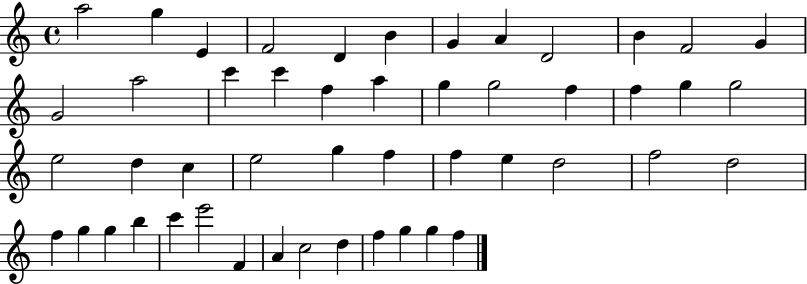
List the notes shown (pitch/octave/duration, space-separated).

A5/h G5/q E4/q F4/h D4/q B4/q G4/q A4/q D4/h B4/q F4/h G4/q G4/h A5/h C6/q C6/q F5/q A5/q G5/q G5/h F5/q F5/q G5/q G5/h E5/h D5/q C5/q E5/h G5/q F5/q F5/q E5/q D5/h F5/h D5/h F5/q G5/q G5/q B5/q C6/q E6/h F4/q A4/q C5/h D5/q F5/q G5/q G5/q F5/q